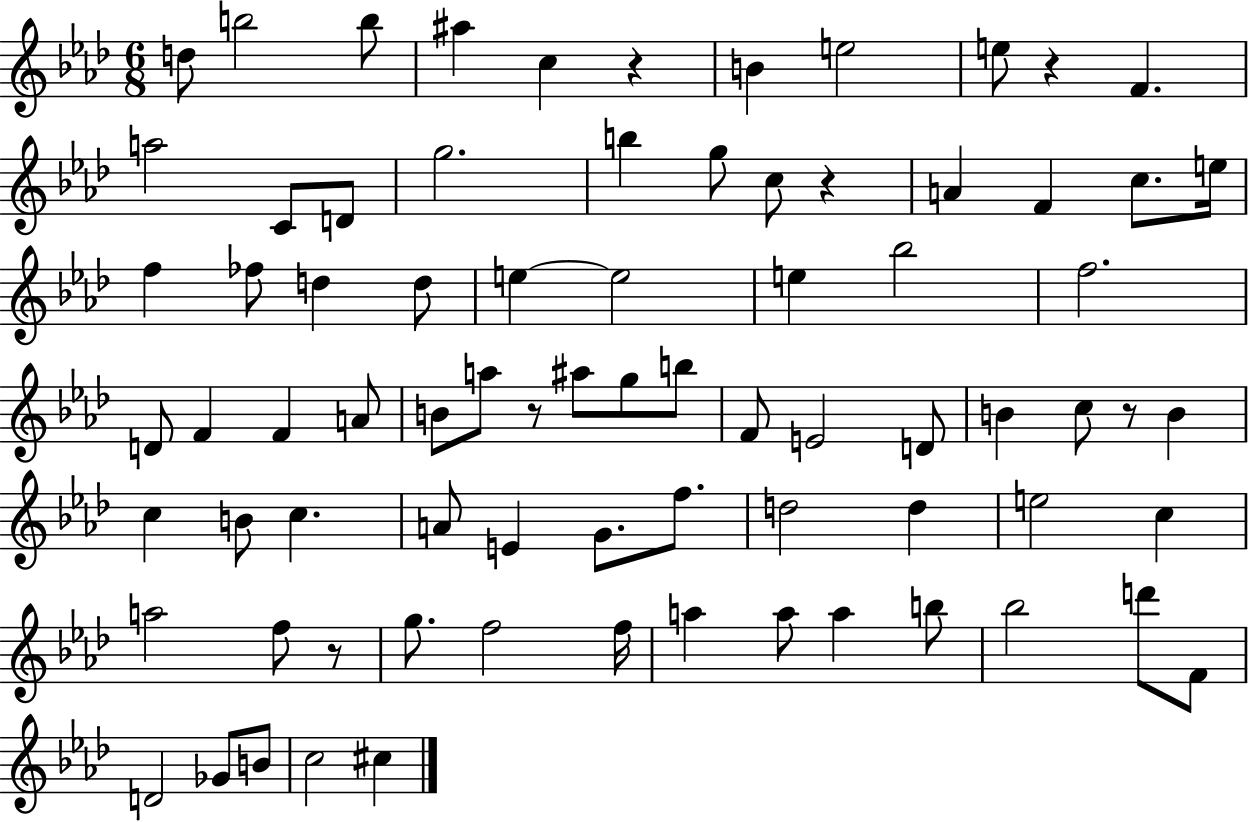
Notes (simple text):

D5/e B5/h B5/e A#5/q C5/q R/q B4/q E5/h E5/e R/q F4/q. A5/h C4/e D4/e G5/h. B5/q G5/e C5/e R/q A4/q F4/q C5/e. E5/s F5/q Fb5/e D5/q D5/e E5/q E5/h E5/q Bb5/h F5/h. D4/e F4/q F4/q A4/e B4/e A5/e R/e A#5/e G5/e B5/e F4/e E4/h D4/e B4/q C5/e R/e B4/q C5/q B4/e C5/q. A4/e E4/q G4/e. F5/e. D5/h D5/q E5/h C5/q A5/h F5/e R/e G5/e. F5/h F5/s A5/q A5/e A5/q B5/e Bb5/h D6/e F4/e D4/h Gb4/e B4/e C5/h C#5/q